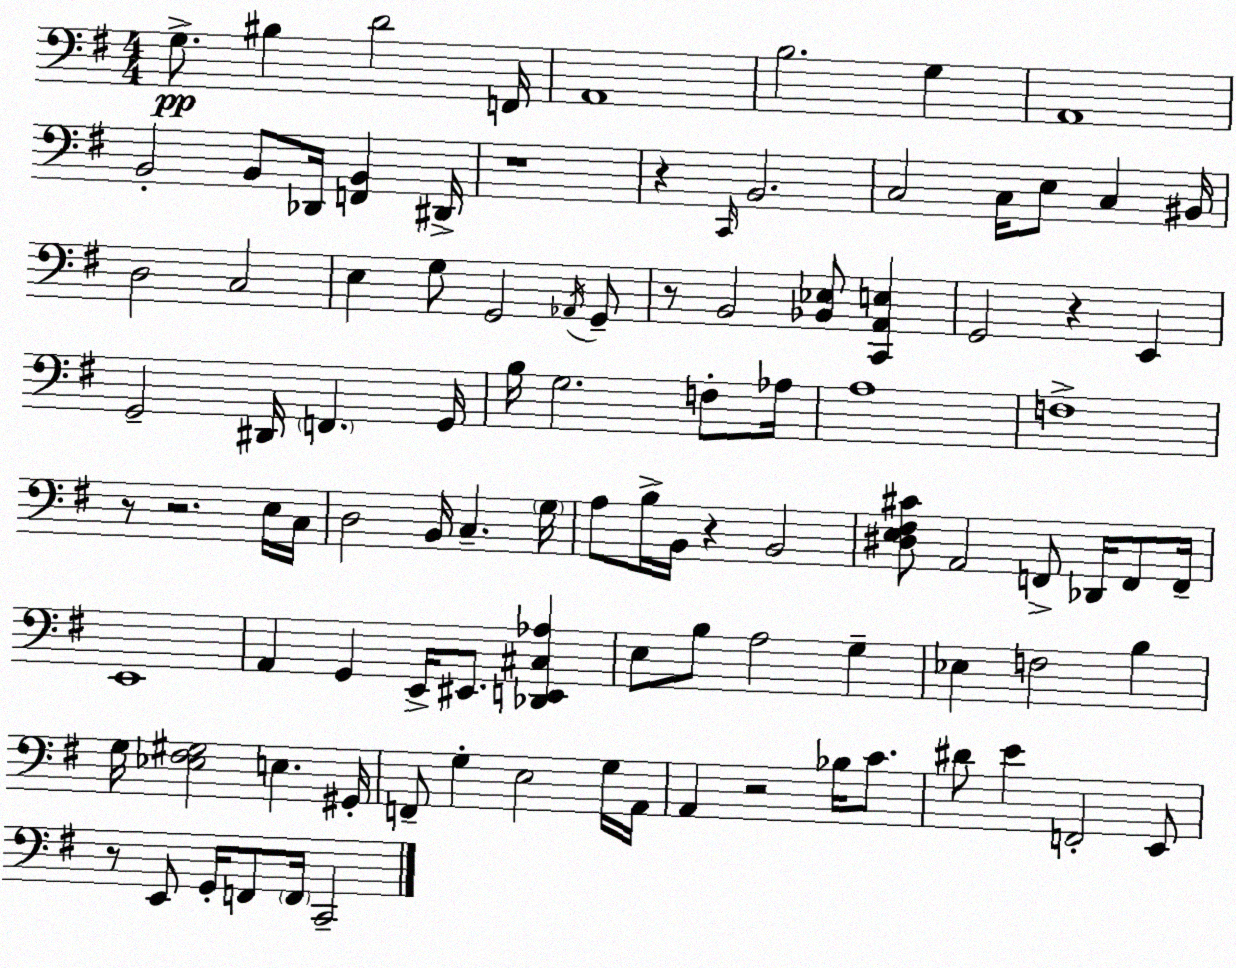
X:1
T:
M:4/4
L:1/8
K:G clef=bass
!pp!!accent!G,3/2 ^B,2 D4 =F,,/2 | A,,8 | B,6 G,2 | A,,8 |
.B,,4 B,, _D,,/2 [=F,,B,,]2 !accent!^D,,/2 | z8 | z2 {C,,/2} B,,6 | C,4 C,/2 E, C,2 ^B,,/2 |
D,4 C,4 | E,2 G, G,,4 {/_A,,/2} !tenuto!G,, | z B,,4 [_B,,_E,] [C,,A,,=E,]2 | G,,4 z2 E,,2 |
!tenuto!G,,4 ^D,,/2 =F,,3 G,,/2 | B,/2 G,6 .=F, _A,/2 | A,8 | !accent!=F,8 |
z z6 E,/2 C,/2 | D,4 B,,/2 !tenuto!C,3 G,/2 | A, !accent!B,/2 B,,/2 z2 B,,4 | [^D,E,F,^C] A,,4 !accent!=F,, _D,,/2 =F,, !tenuto!=F,,/2 |
E,,8 | A,,2 G,,2 !accent!E,,/2 ^E,,3/2 [_D,,=E,,^C,_A,]2 | E, B, A,4 !tenuto!G,2 | _E,2 =F,4 B,2 |
G,/2 [_E,F,^G,]4 =E,3 .^G,,/2 | !tenuto!=F,, .G,2 E,4 G,/2 A,,/2 | A,,2 z4 _B,/2 C3/2 | ^D E2 .=F,,4 E,, |
z E,, .G,,/2 =F,, =F,,/2 !tenuto!C,,4 |]